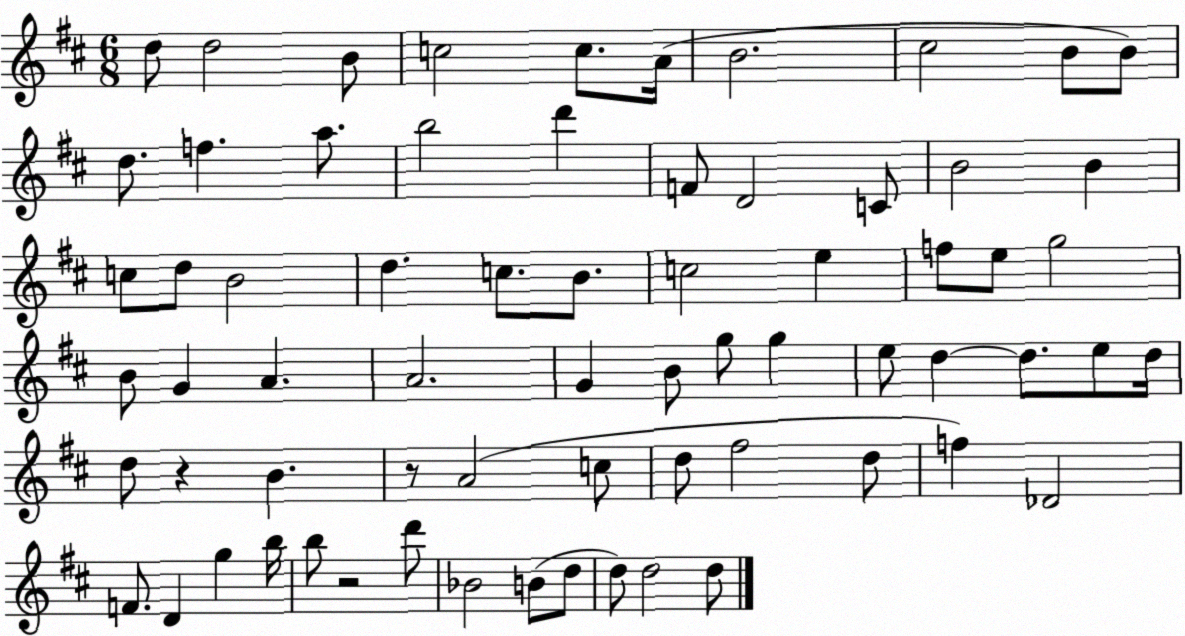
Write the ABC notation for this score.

X:1
T:
M:6/8
L:1/8
K:D
d d4 B | =c4 =c3/2 (A/2 | B6 | c4 B B) |
d3/2 =f3 a3/2 | b4 d'2 | =F D4 =C | B4 B2 |
=c d B4 | d3 =c3/2 B3/2 | =c4 e2 | =f e g4 |
B G2 A3 | A6 | G2 B g g2 | e d2- d3/2 e d/2 |
d z2 B3 | z (A4 =c | d f4 d | =f2) _D4 |
=F3/2 D2 g2 b/2 | b z4 d' | _B4 (=B d | d) d4 d |]